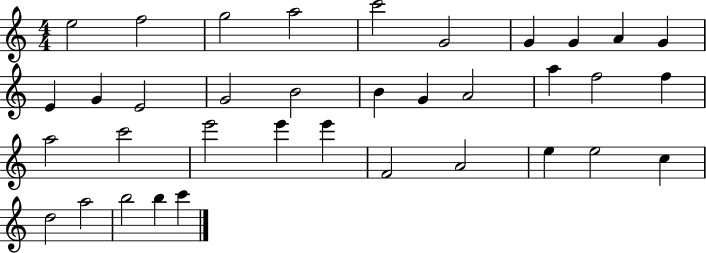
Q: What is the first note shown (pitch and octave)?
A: E5